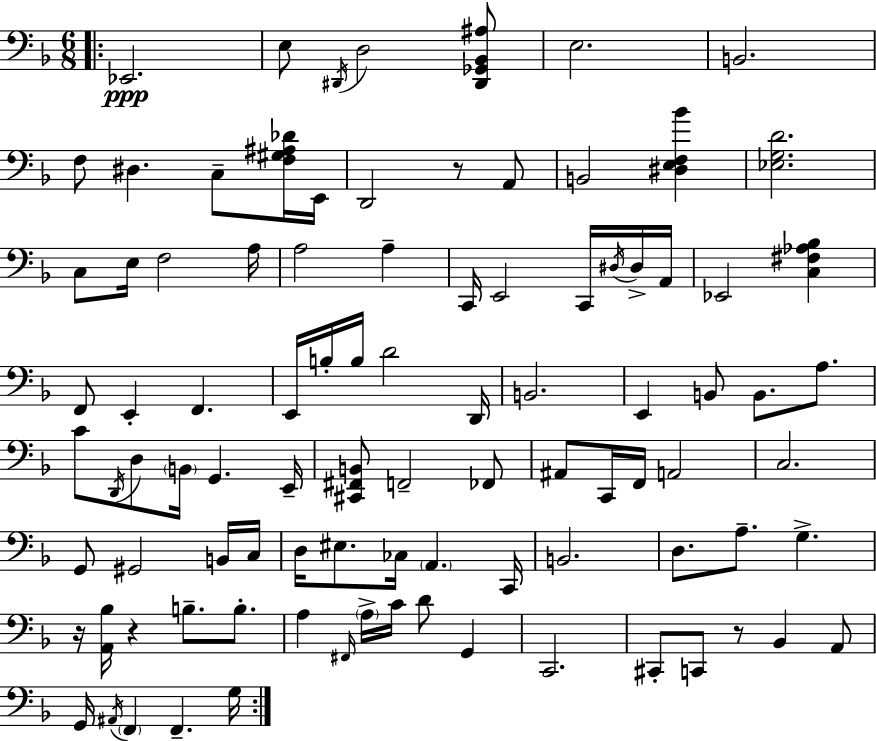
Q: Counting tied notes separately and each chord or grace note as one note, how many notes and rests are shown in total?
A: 94